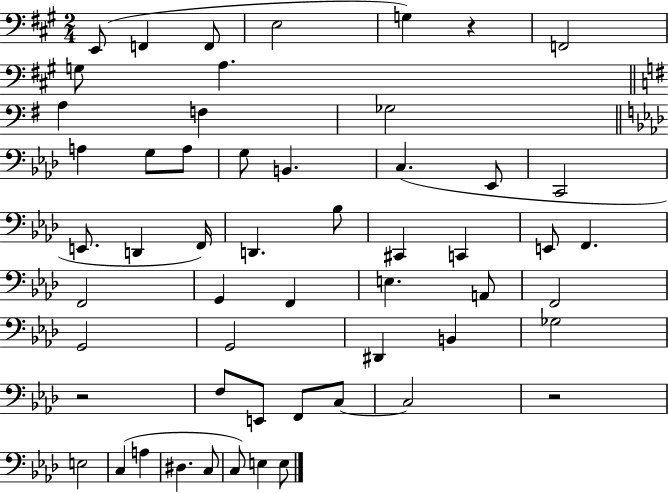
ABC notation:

X:1
T:
M:2/4
L:1/8
K:A clef=bass
(E,, =F,,2 =F,, | E,4 | =G,2) z2 | =F,,4 |
=G, A,3 ||
K:Em clef=bass
A,2 =F,2 | _G,4 ||
K:Ab clef=bass
=A,2 G, =A, | G, =B,,3 | (C,3 E,, | C,,4 |
=E,,3/2 =D,,2 F,,/2) | =D,,3 B, | ^C,,2 =C,,2 | =E,, F,,3 |
F,,4 | G,,2 F,,2 | =E,3 =A,, | F,,4 |
G,,4 | G,,4 | ^D,,2 =B,,2 | _G,4 |
z4 | F, =E,, F,, C,- | C,4 | z4 |
=E,4 | (C,2 =A,2 | ^D,3 C, | C,) =E,2 =E, |]